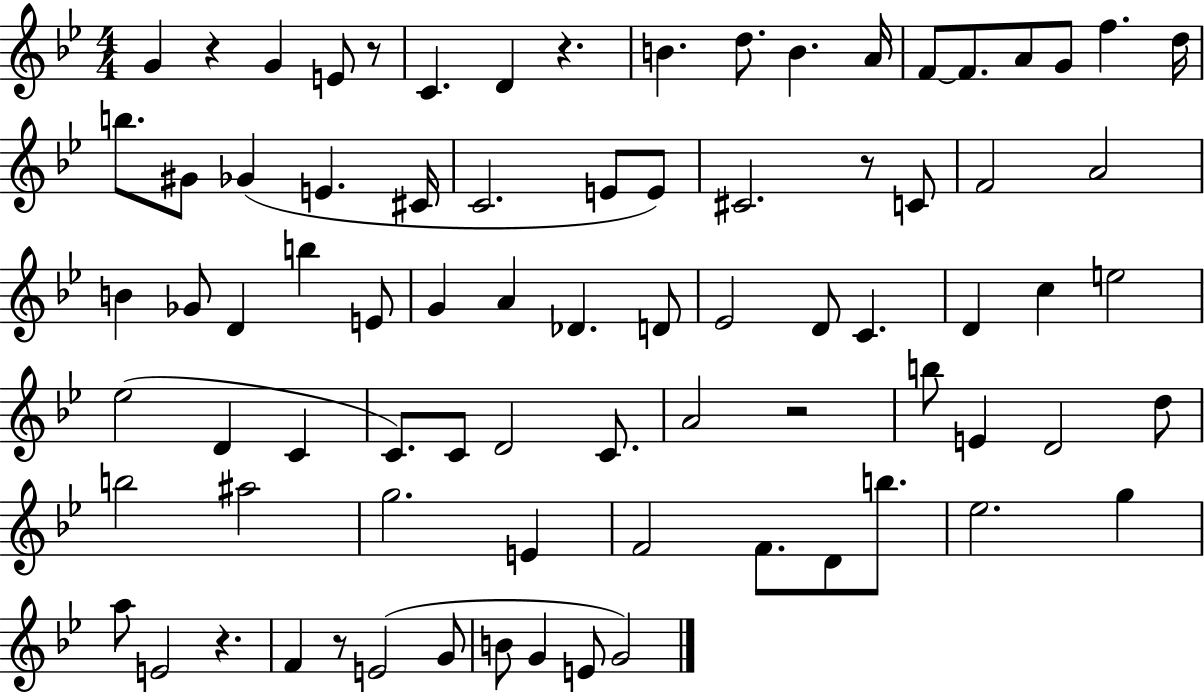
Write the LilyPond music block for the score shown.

{
  \clef treble
  \numericTimeSignature
  \time 4/4
  \key bes \major
  g'4 r4 g'4 e'8 r8 | c'4. d'4 r4. | b'4. d''8. b'4. a'16 | f'8~ f'8. a'8 g'8 f''4. d''16 | \break b''8. gis'8 ges'4( e'4. cis'16 | c'2. e'8 e'8) | cis'2. r8 c'8 | f'2 a'2 | \break b'4 ges'8 d'4 b''4 e'8 | g'4 a'4 des'4. d'8 | ees'2 d'8 c'4. | d'4 c''4 e''2 | \break ees''2( d'4 c'4 | c'8.) c'8 d'2 c'8. | a'2 r2 | b''8 e'4 d'2 d''8 | \break b''2 ais''2 | g''2. e'4 | f'2 f'8. d'8 b''8. | ees''2. g''4 | \break a''8 e'2 r4. | f'4 r8 e'2( g'8 | b'8 g'4 e'8 g'2) | \bar "|."
}